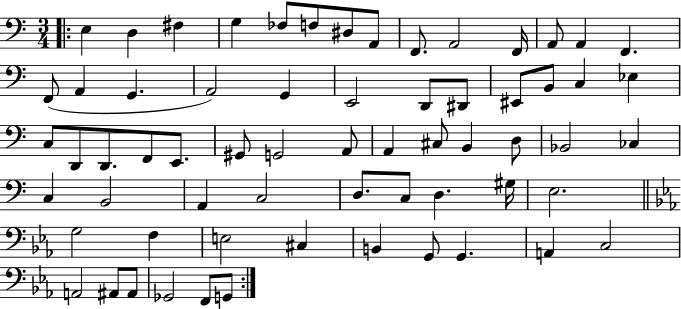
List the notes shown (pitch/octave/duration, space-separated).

E3/q D3/q F#3/q G3/q Fb3/e F3/e D#3/e A2/e F2/e. A2/h F2/s A2/e A2/q F2/q. F2/e A2/q G2/q. A2/h G2/q E2/h D2/e D#2/e E#2/e B2/e C3/q Eb3/q C3/e D2/e D2/e. F2/e E2/e. G#2/e G2/h A2/e A2/q C#3/e B2/q D3/e Bb2/h Cb3/q C3/q B2/h A2/q C3/h D3/e. C3/e D3/q. G#3/s E3/h. G3/h F3/q E3/h C#3/q B2/q G2/e G2/q. A2/q C3/h A2/h A#2/e A#2/e Gb2/h F2/e G2/e